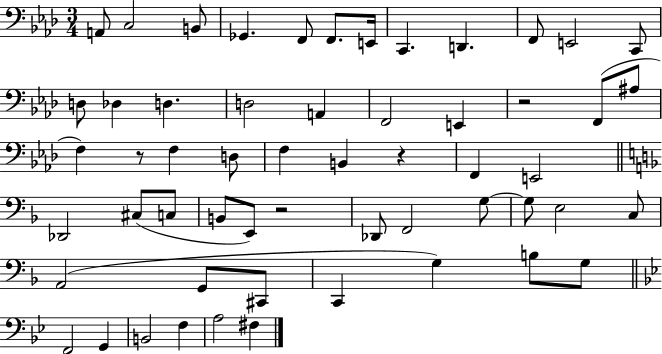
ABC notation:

X:1
T:
M:3/4
L:1/8
K:Ab clef=bass
=A,, C,4 =B,, | _G,,3 F,, F,,3/2 =E,,/2 | C,,3 =D,,3 | F,, =E,,4 C,, |
=D, _D,2 =D,3 | =D,4 =A,,2 | F,,4 =E,,2 | z4 (F,, ^A, |
F,2) z F,2 =D, | F,2 =B,,2 z2 | F,,2 =E,,4 ||
K:F clef=bass
_D,,4 (^C, =C, | =B,, E,,) z4 | _D,, F,,4 G,- | G, E,4 C, |
(A,,4 G,, ^C,, | C,,2 G,2) =B, G, ||
K:Bb clef=bass
F,,4 G,,2 | =B,,4 F,2 | A,4 ^F,2 |]